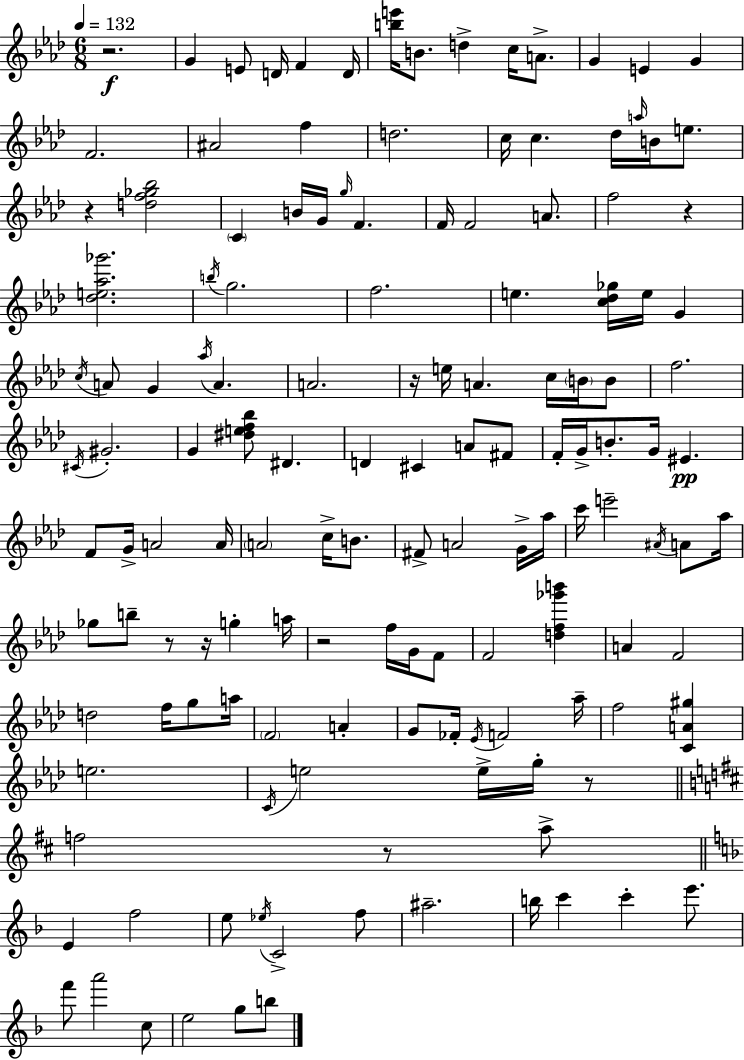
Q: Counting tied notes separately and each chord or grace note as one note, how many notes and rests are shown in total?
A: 140